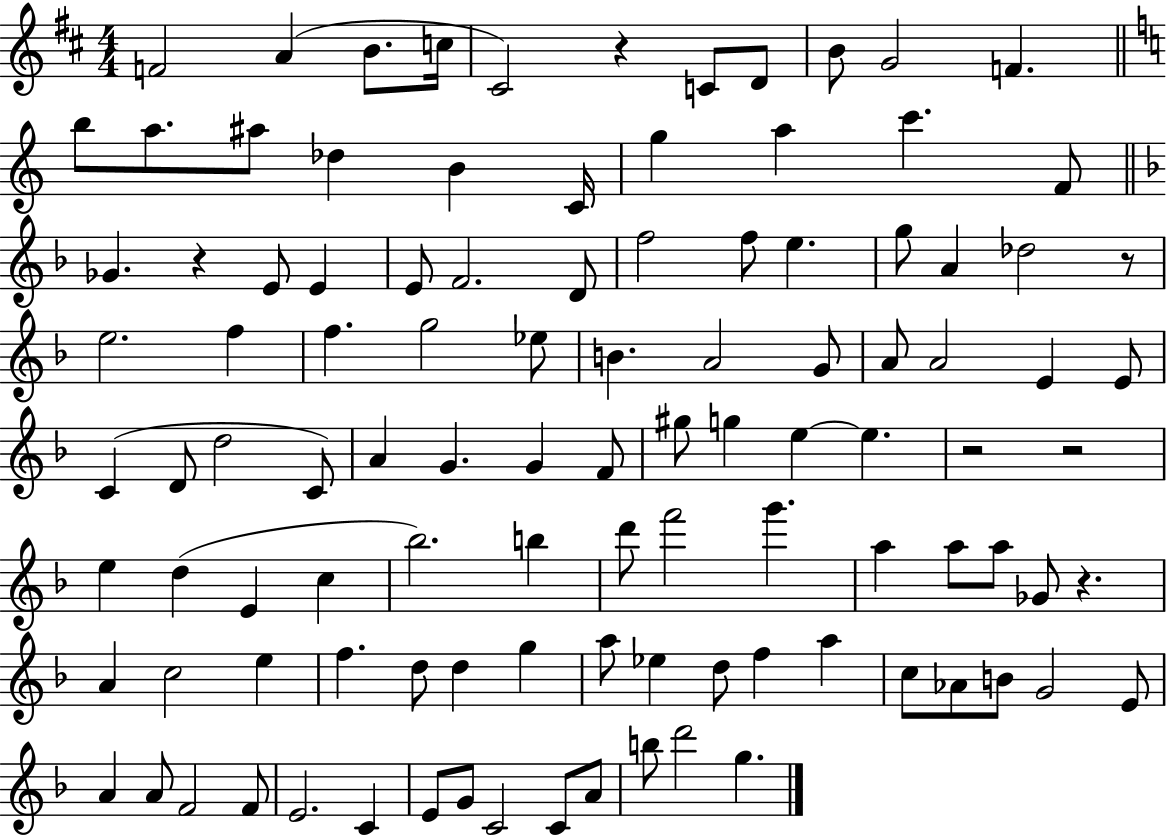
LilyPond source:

{
  \clef treble
  \numericTimeSignature
  \time 4/4
  \key d \major
  f'2 a'4( b'8. c''16 | cis'2) r4 c'8 d'8 | b'8 g'2 f'4. | \bar "||" \break \key a \minor b''8 a''8. ais''8 des''4 b'4 c'16 | g''4 a''4 c'''4. f'8 | \bar "||" \break \key d \minor ges'4. r4 e'8 e'4 | e'8 f'2. d'8 | f''2 f''8 e''4. | g''8 a'4 des''2 r8 | \break e''2. f''4 | f''4. g''2 ees''8 | b'4. a'2 g'8 | a'8 a'2 e'4 e'8 | \break c'4( d'8 d''2 c'8) | a'4 g'4. g'4 f'8 | gis''8 g''4 e''4~ e''4. | r2 r2 | \break e''4 d''4( e'4 c''4 | bes''2.) b''4 | d'''8 f'''2 g'''4. | a''4 a''8 a''8 ges'8 r4. | \break a'4 c''2 e''4 | f''4. d''8 d''4 g''4 | a''8 ees''4 d''8 f''4 a''4 | c''8 aes'8 b'8 g'2 e'8 | \break a'4 a'8 f'2 f'8 | e'2. c'4 | e'8 g'8 c'2 c'8 a'8 | b''8 d'''2 g''4. | \break \bar "|."
}